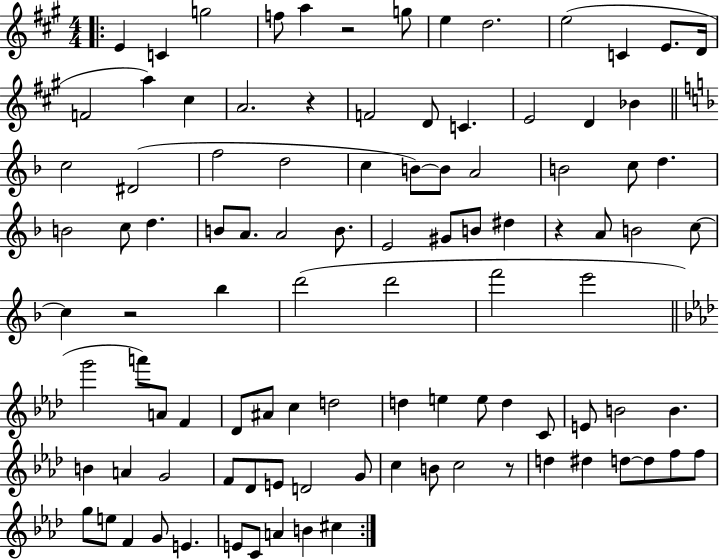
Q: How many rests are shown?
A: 5